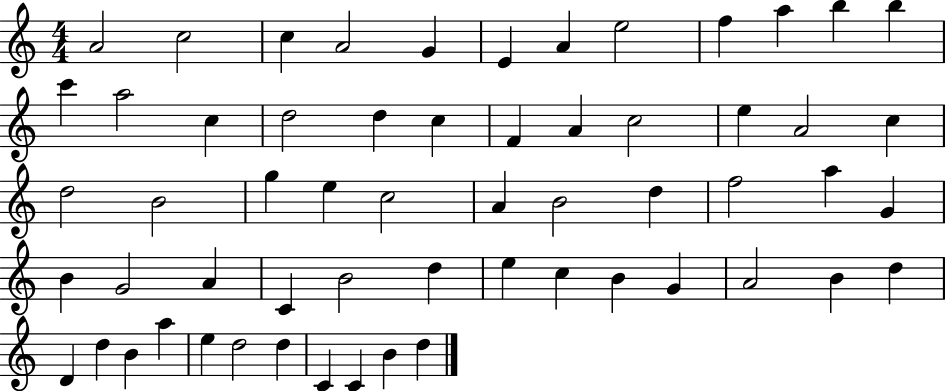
A4/h C5/h C5/q A4/h G4/q E4/q A4/q E5/h F5/q A5/q B5/q B5/q C6/q A5/h C5/q D5/h D5/q C5/q F4/q A4/q C5/h E5/q A4/h C5/q D5/h B4/h G5/q E5/q C5/h A4/q B4/h D5/q F5/h A5/q G4/q B4/q G4/h A4/q C4/q B4/h D5/q E5/q C5/q B4/q G4/q A4/h B4/q D5/q D4/q D5/q B4/q A5/q E5/q D5/h D5/q C4/q C4/q B4/q D5/q